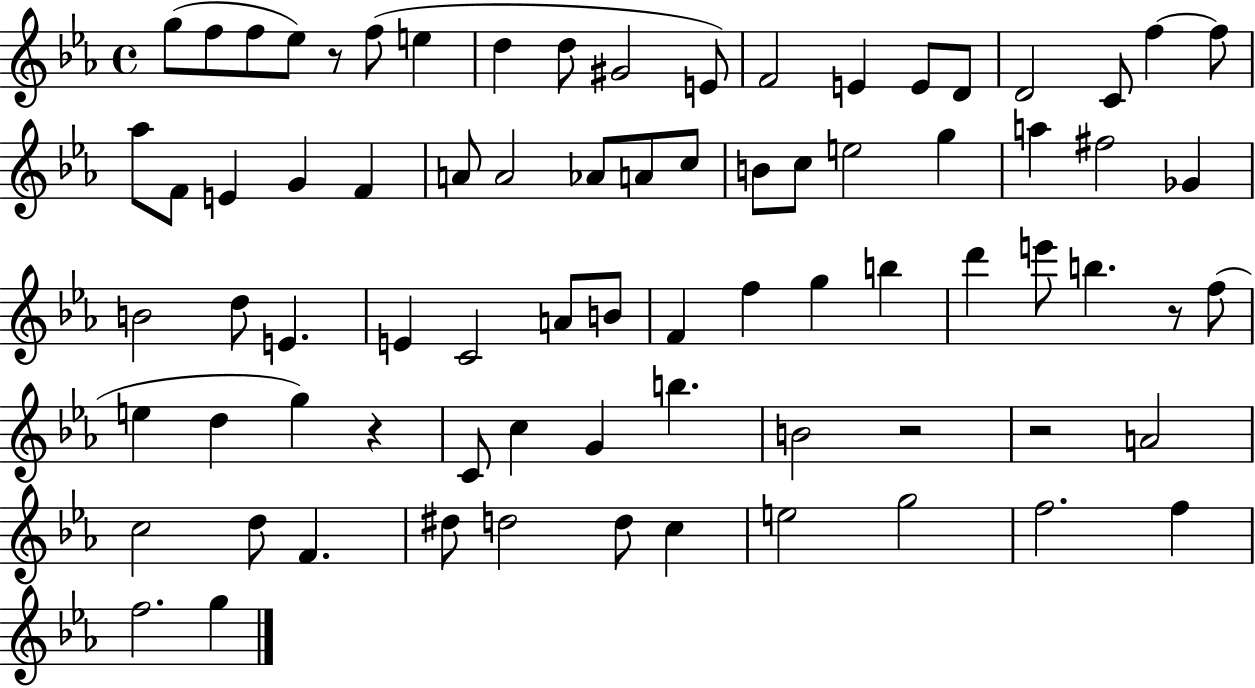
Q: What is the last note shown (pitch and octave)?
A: G5